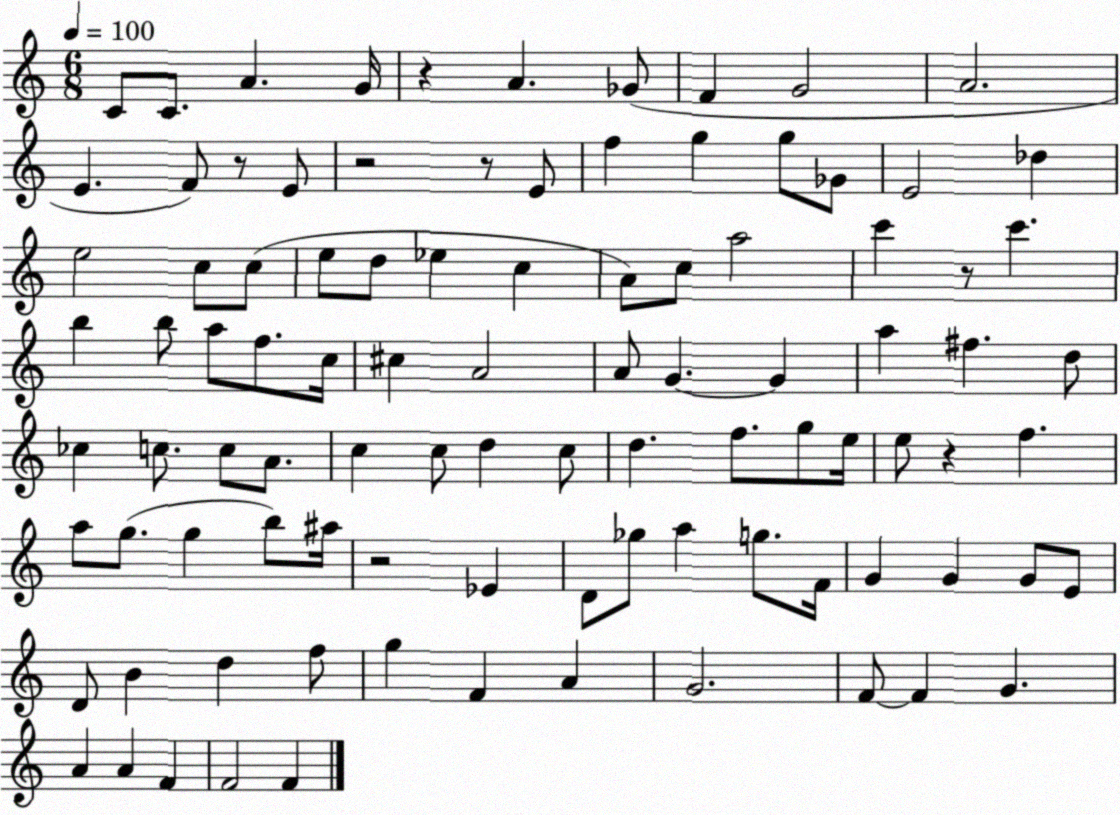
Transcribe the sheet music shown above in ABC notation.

X:1
T:
M:6/8
L:1/8
Q:1/4=100
K:C
C C3/2 A3 G/2 | z2 A3 (_G | F2 G4 | A6 |
E3 F) z E | z4 z E | f2 g2 g _G | E4 _d2 |
e4 c (c | e d _e2 c2 | A) c a4 | c'2 z c'3 |
b2 b a f3/2 c/2 | ^c2 A4 | A G3- G2 | a2 ^f3 d |
_c2 =c3/2 =c A3/2 | c2 c d2 c | d3 f3/2 g e/2 | e z2 f3 |
a (g3/2 g2 b) ^a/2 | z4 _E2 | D _g a2 =g3/2 F/2 | G2 G2 G E |
D B2 d2 f | g2 F2 A2 | G6 | F- F2 G3 |
A2 A2 F2 | F4 F2 |]